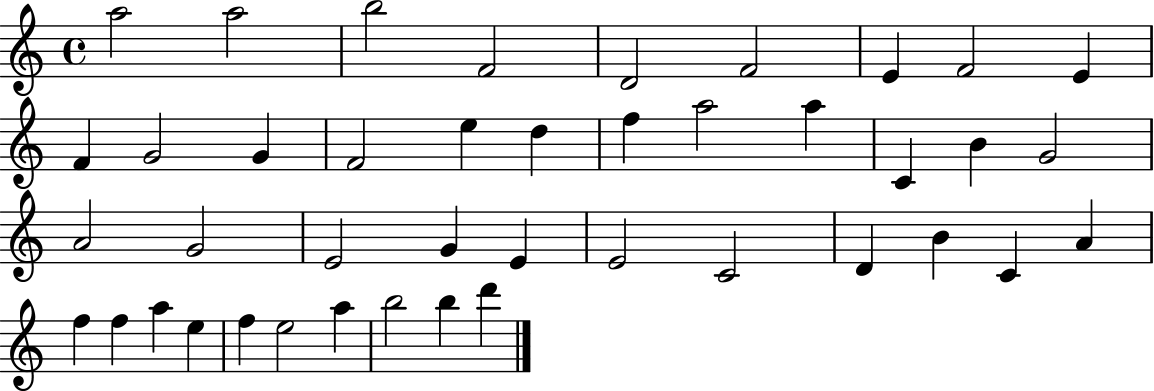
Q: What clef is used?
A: treble